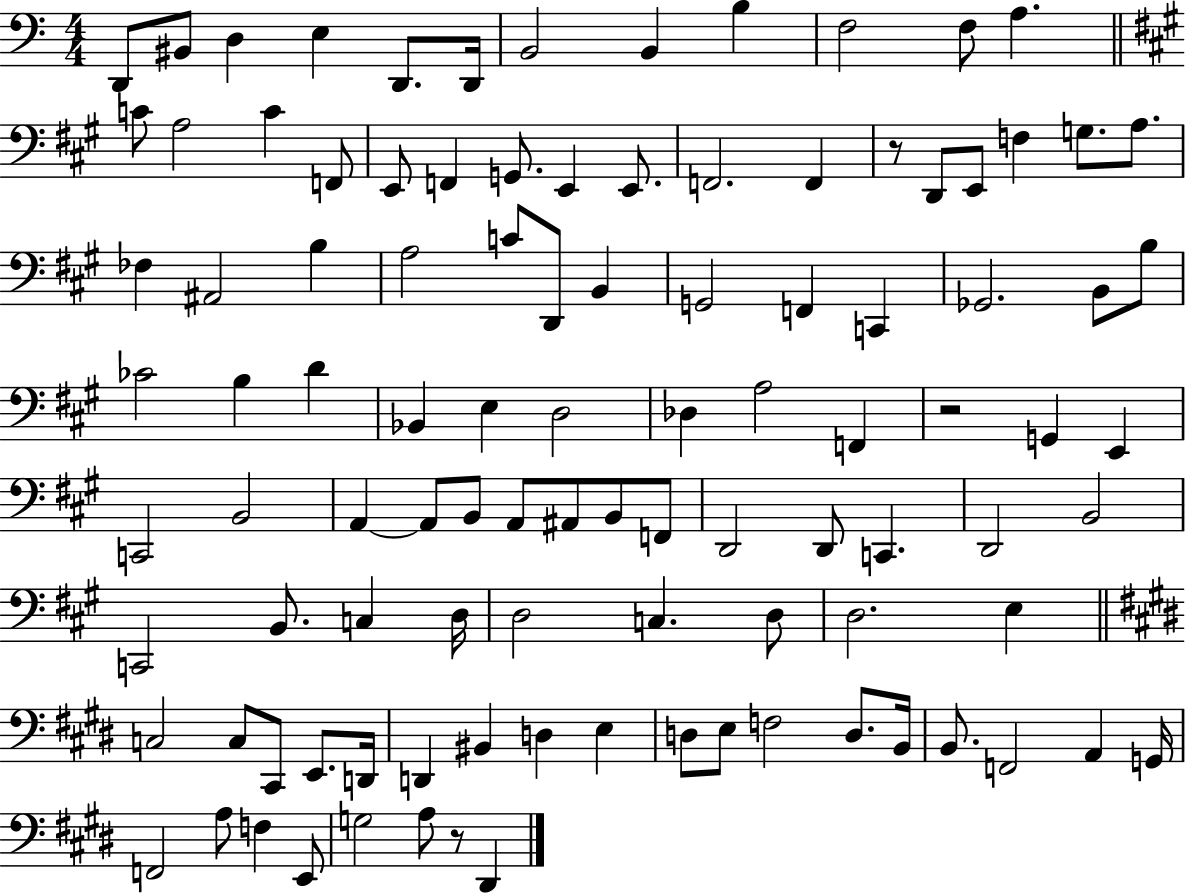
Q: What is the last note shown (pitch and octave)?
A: D#2